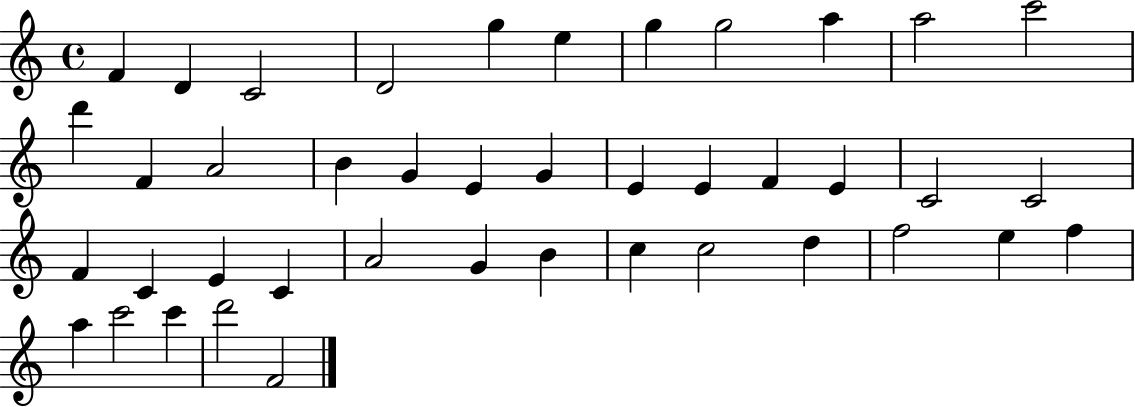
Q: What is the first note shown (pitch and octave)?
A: F4